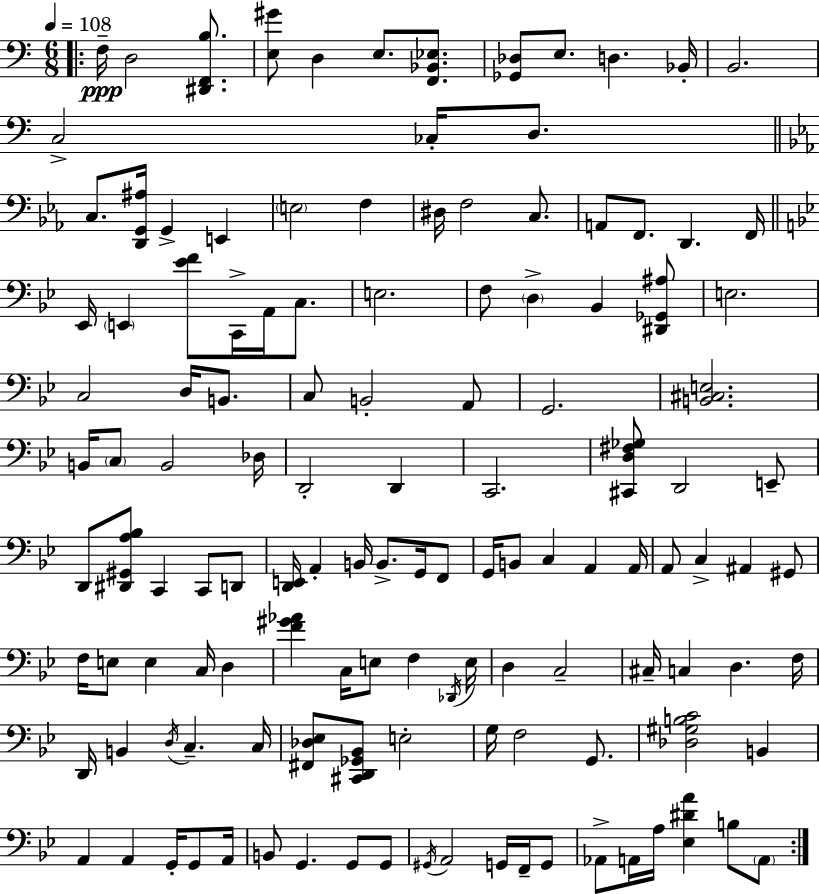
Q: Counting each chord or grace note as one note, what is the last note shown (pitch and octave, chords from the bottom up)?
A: A2